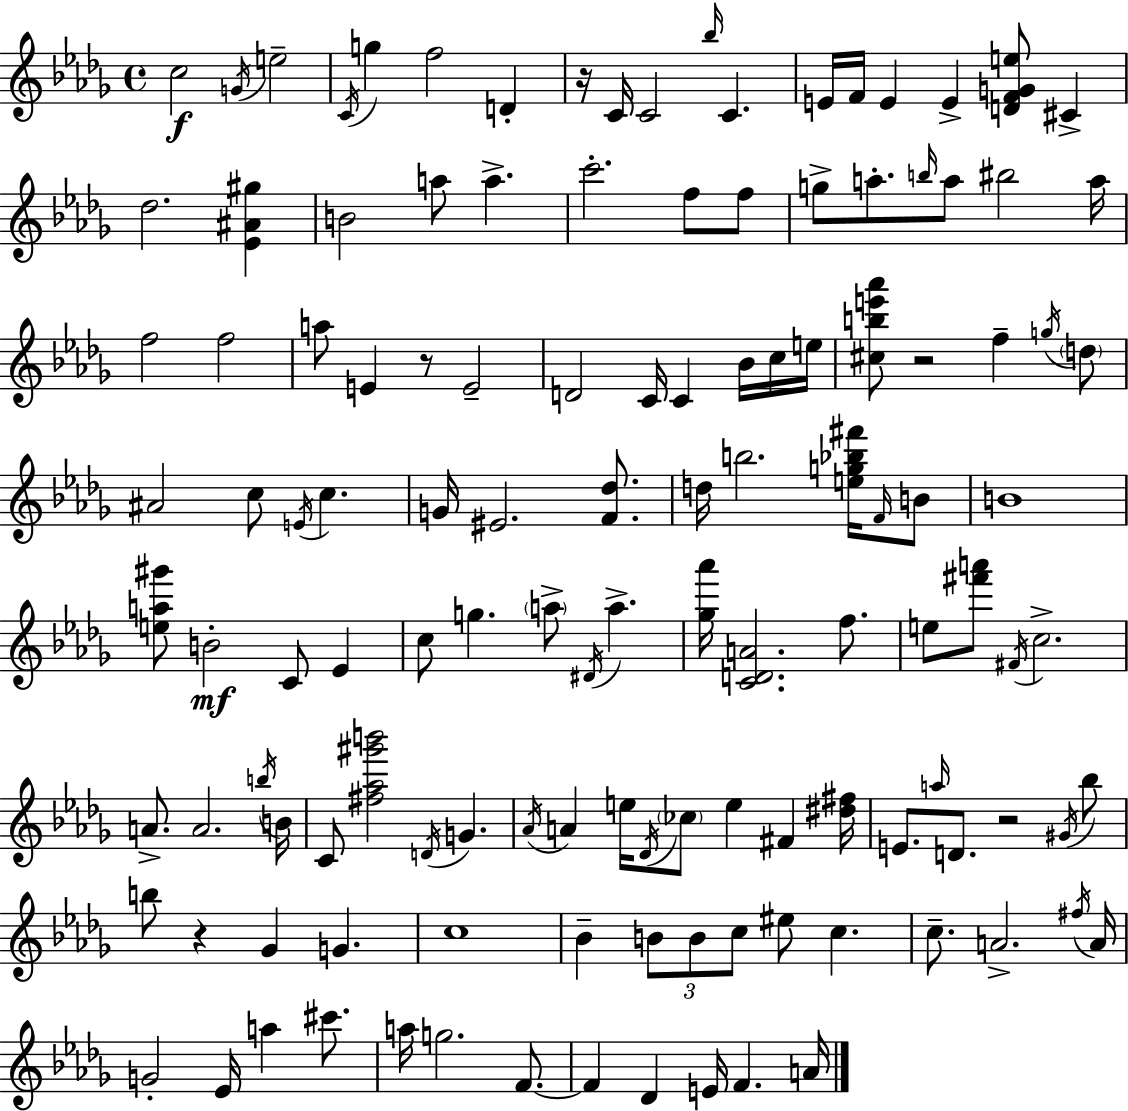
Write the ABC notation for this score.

X:1
T:
M:C
L:1/8
K:Bbm
!f!c4 {/=G/2} !tenuto!=e4 | {/C/2} =g2 f4 .=D2 | z/2 C/2 C4 {b/2} C3 | =E/2 F/2 =E2 !accent!=E2 [=DF=G=e] !accent!^C2 |
d6 [E^A^g]2 | =B4 =a !accent!=a3 | .c'6 f f | !accent!=g .=a3/2 {=b/2} =a ^b4 =a/2 |
f4 f4 | =a =E2 z !tenuto!=E4 | =D4 C/2 C2 B/2 c/2 =e/2 | [^c=b=e'a'] z4 !tenuto!f2 {/=g/2} =d |
^A4 c {/=E/2} c3 | =G/2 ^E6 [Fd]3/2 | =d/2 =b6 [=e=g_b^f']/2 {=F/2} =B | =B8 |
[=e=a^g'] !mf!.=B4 C _E2 | c =g3 !accent!=a {/^D/2} !accent!=a3 | [ga']/2 [C=D=A]6 f3/2 | =e [^f'=a'] {/^F/2} !accent!c6 |
!accent!=A3/2 =A6 {/=b/2} =B/2 | C [^fa^g'=b']4 {/=D/2} =G3 | {/A/2} =A2 =e/2 {/D/2} _c =e2 ^F2 [^d^f]/2 | =E3/2 {=a/2} =D3/2 z4 {/^G/2} b |
=b z2 G2 =G3 | c8 | !tenuto!B2 (3=B =B c ^e c3 | !tenuto!c3/2 !accent!=A6 {/^f/2} =A/2 |
.=G4 E/2 =a2 ^c'3/2 | =a/2 =g6 F3/2- | F2 D2 =E/2 F3 =A/2 |]